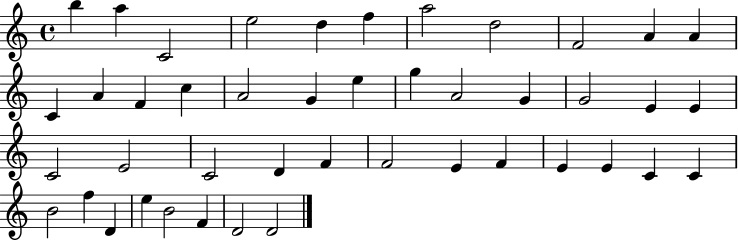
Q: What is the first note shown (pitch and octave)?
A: B5